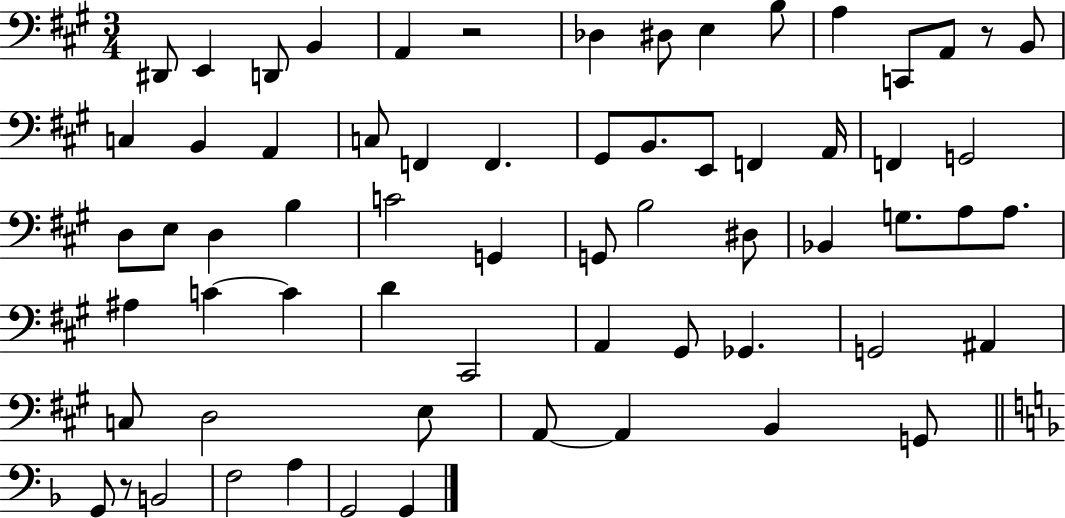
{
  \clef bass
  \numericTimeSignature
  \time 3/4
  \key a \major
  dis,8 e,4 d,8 b,4 | a,4 r2 | des4 dis8 e4 b8 | a4 c,8 a,8 r8 b,8 | \break c4 b,4 a,4 | c8 f,4 f,4. | gis,8 b,8. e,8 f,4 a,16 | f,4 g,2 | \break d8 e8 d4 b4 | c'2 g,4 | g,8 b2 dis8 | bes,4 g8. a8 a8. | \break ais4 c'4~ c'4 | d'4 cis,2 | a,4 gis,8 ges,4. | g,2 ais,4 | \break c8 d2 e8 | a,8~ a,4 b,4 g,8 | \bar "||" \break \key d \minor g,8 r8 b,2 | f2 a4 | g,2 g,4 | \bar "|."
}